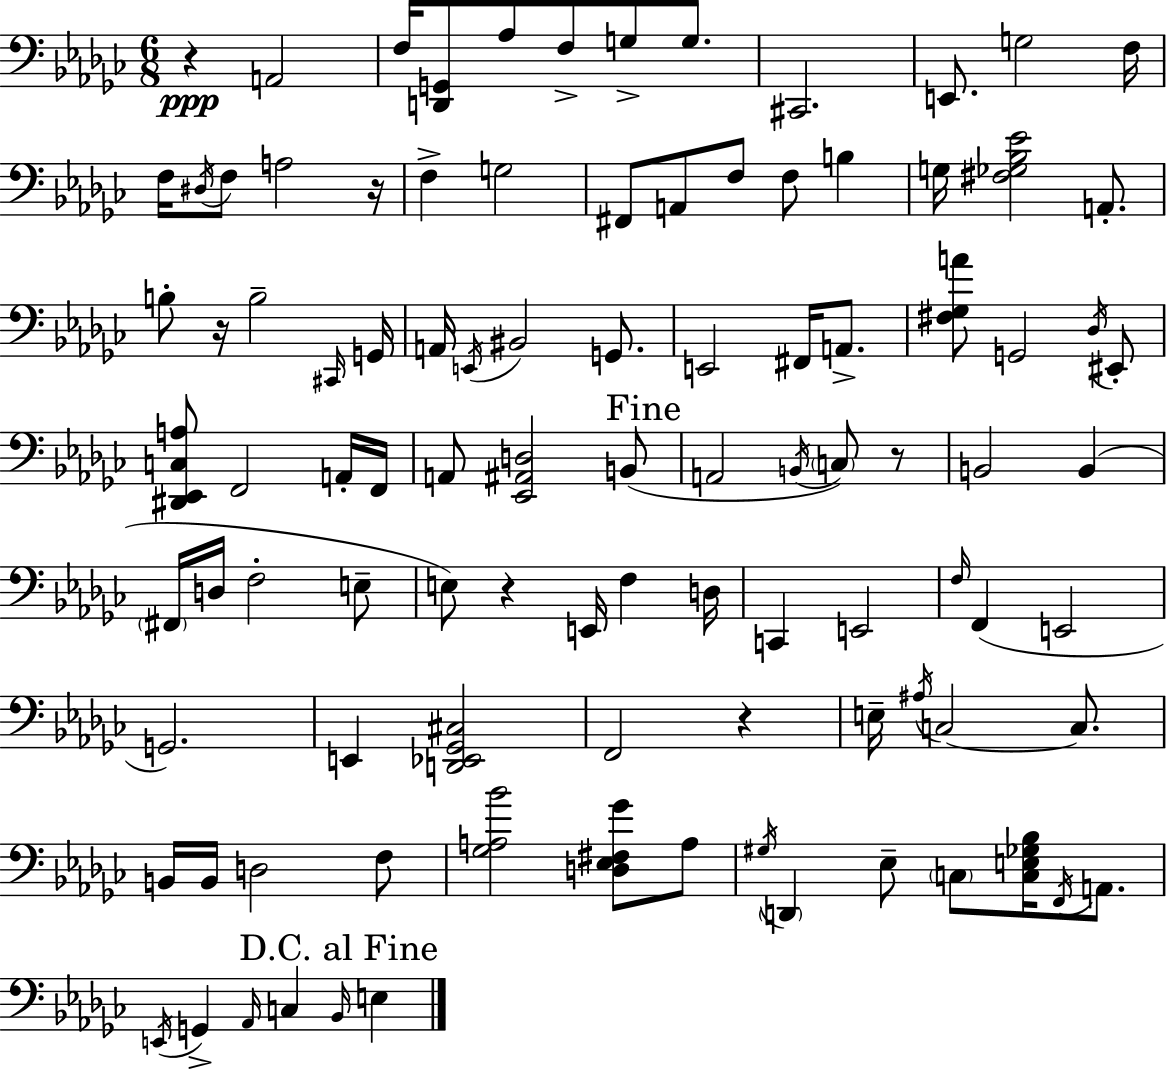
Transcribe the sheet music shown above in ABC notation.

X:1
T:
M:6/8
L:1/8
K:Ebm clef=bass
!ppp!z2 =A,,4 | F,/2 [=D,,=G,,] A, !accent!F, !accent!=G, =G,3/2 | ^C,,6 | =E,,3/2 =G,4 F,/2 |
F,/2 {/^D,/2} F, =A,4 z/2 | !accent!F,2 =G,4 | ^F,, =A,, =F, =F, =B,2 | =G,/2 [^F,_G,B,E]4 .=A,,3/2 |
.=B, z/2 !tenuto!=B,4 {^C,,/2} =G,,/2 | =A,,/2 {/=E,,/2} ^B,,4 =G,,3/2 | =E,,4 ^F,,/2 !accent!=A,,3/2 | [^F,G,=A] =G,,4 {/D,/2} .^E,, |
[^D,,E,,=C,=A,] F,,4 .=A,,/2 F,,/2 | =A,, [E,,^A,,=D,]4 (=B,, "^Fine"| =A,,4 {/=B,,/2} =C,) z | =B,,4 (=B,,2 |
^F,,/2 =D,/2 .=F,4 !tenuto!=E, | =E,) z2 =E,,/2 F,2 =D,/2 | =C,,2 =E,,4 | {F,/2} (F,,2 =E,,4 |
=G,,6) | =E,,2 [=D,,_E,,G,,^C,]4 | F,,4 z2 | !tenuto!=E,/2 {/^A,/2} =C,4- =C,3/2 |
=B,,/2 =B,,/2 =D,4 F, | [G,=A,B]4 [=D,E,^F,G] =A, | {/^G,/2} =D,,2 !tenuto!E, =C, [=C,=E,_G,B,]/2 {/F,,/2} =A,,3/2 | {/=E,,/2} !accent!=G,,2 {A,,/2} =C,2 {B,,/2} =E,2 "^D.C. al Fine"|]